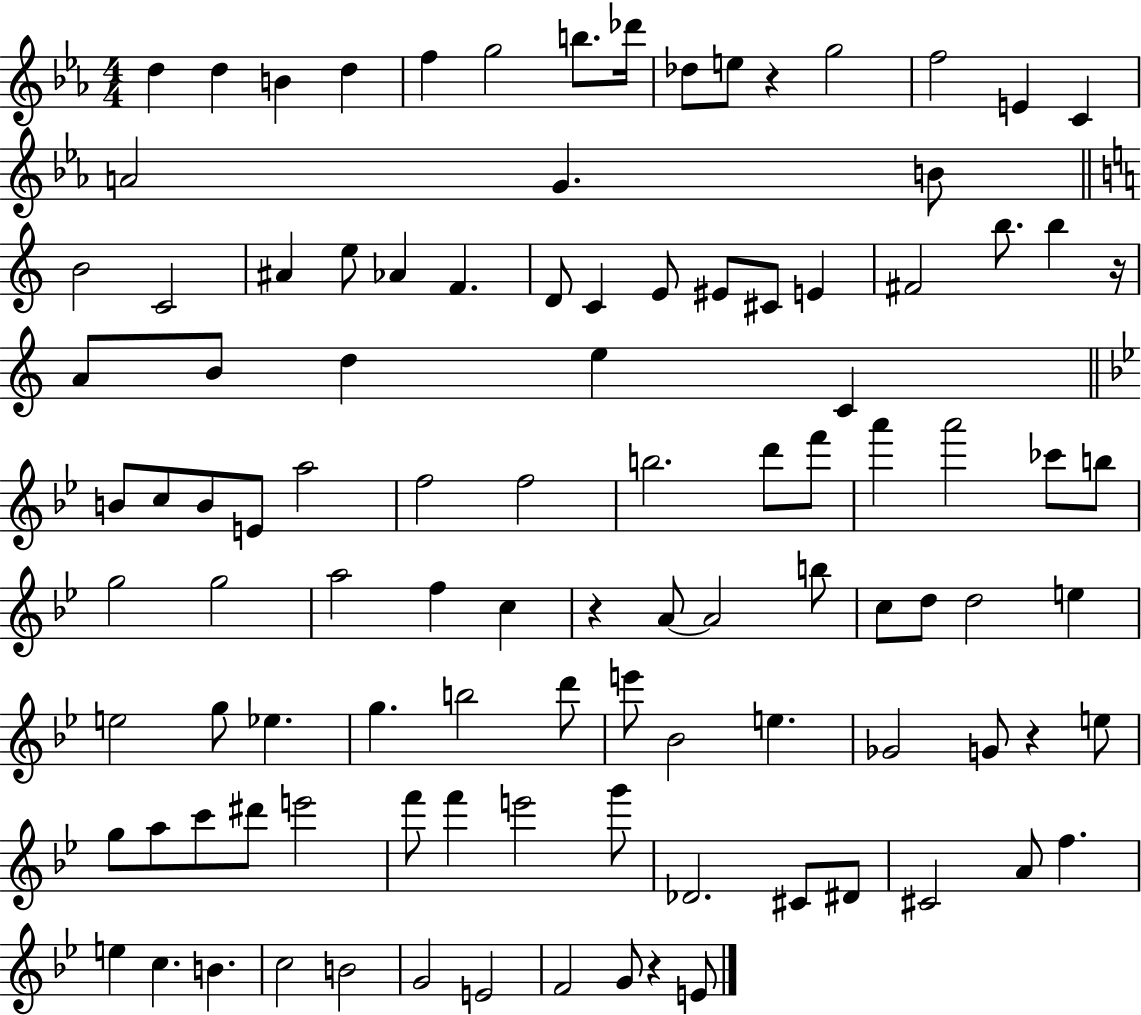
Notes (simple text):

D5/q D5/q B4/q D5/q F5/q G5/h B5/e. Db6/s Db5/e E5/e R/q G5/h F5/h E4/q C4/q A4/h G4/q. B4/e B4/h C4/h A#4/q E5/e Ab4/q F4/q. D4/e C4/q E4/e E#4/e C#4/e E4/q F#4/h B5/e. B5/q R/s A4/e B4/e D5/q E5/q C4/q B4/e C5/e B4/e E4/e A5/h F5/h F5/h B5/h. D6/e F6/e A6/q A6/h Cb6/e B5/e G5/h G5/h A5/h F5/q C5/q R/q A4/e A4/h B5/e C5/e D5/e D5/h E5/q E5/h G5/e Eb5/q. G5/q. B5/h D6/e E6/e Bb4/h E5/q. Gb4/h G4/e R/q E5/e G5/e A5/e C6/e D#6/e E6/h F6/e F6/q E6/h G6/e Db4/h. C#4/e D#4/e C#4/h A4/e F5/q. E5/q C5/q. B4/q. C5/h B4/h G4/h E4/h F4/h G4/e R/q E4/e